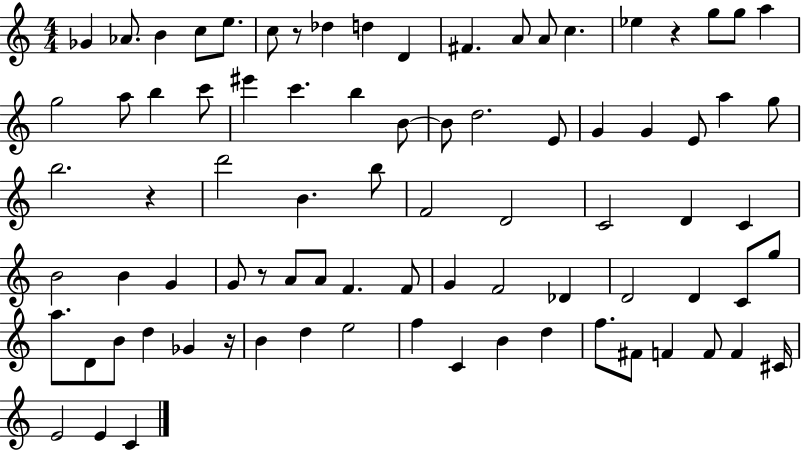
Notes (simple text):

Gb4/q Ab4/e. B4/q C5/e E5/e. C5/e R/e Db5/q D5/q D4/q F#4/q. A4/e A4/e C5/q. Eb5/q R/q G5/e G5/e A5/q G5/h A5/e B5/q C6/e E#6/q C6/q. B5/q B4/e B4/e D5/h. E4/e G4/q G4/q E4/e A5/q G5/e B5/h. R/q D6/h B4/q. B5/e F4/h D4/h C4/h D4/q C4/q B4/h B4/q G4/q G4/e R/e A4/e A4/e F4/q. F4/e G4/q F4/h Db4/q D4/h D4/q C4/e G5/e A5/e. D4/e B4/e D5/q Gb4/q R/s B4/q D5/q E5/h F5/q C4/q B4/q D5/q F5/e. F#4/e F4/q F4/e F4/q C#4/s E4/h E4/q C4/q